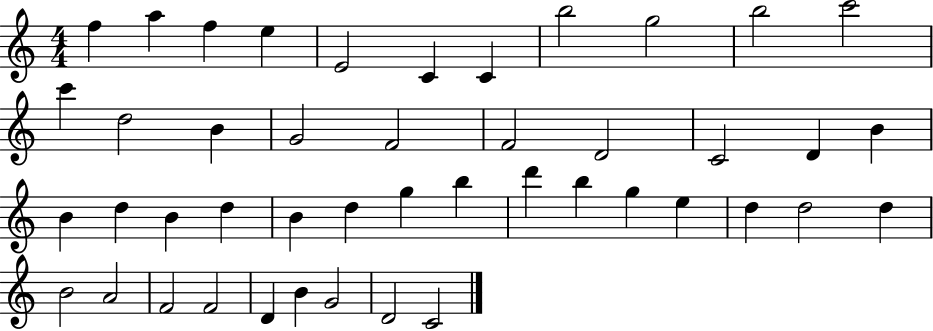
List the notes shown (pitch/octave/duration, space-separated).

F5/q A5/q F5/q E5/q E4/h C4/q C4/q B5/h G5/h B5/h C6/h C6/q D5/h B4/q G4/h F4/h F4/h D4/h C4/h D4/q B4/q B4/q D5/q B4/q D5/q B4/q D5/q G5/q B5/q D6/q B5/q G5/q E5/q D5/q D5/h D5/q B4/h A4/h F4/h F4/h D4/q B4/q G4/h D4/h C4/h